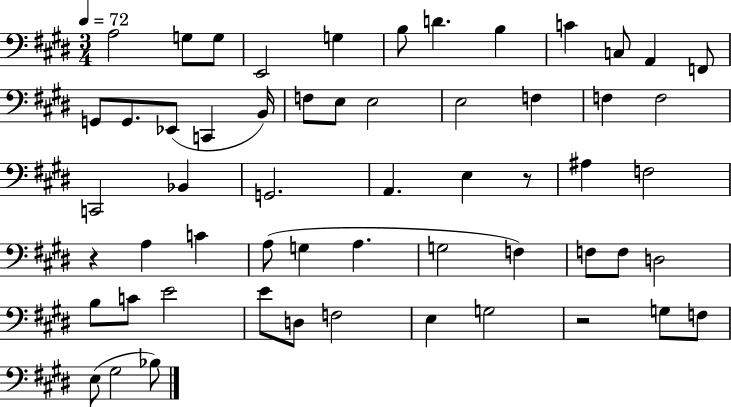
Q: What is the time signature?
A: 3/4